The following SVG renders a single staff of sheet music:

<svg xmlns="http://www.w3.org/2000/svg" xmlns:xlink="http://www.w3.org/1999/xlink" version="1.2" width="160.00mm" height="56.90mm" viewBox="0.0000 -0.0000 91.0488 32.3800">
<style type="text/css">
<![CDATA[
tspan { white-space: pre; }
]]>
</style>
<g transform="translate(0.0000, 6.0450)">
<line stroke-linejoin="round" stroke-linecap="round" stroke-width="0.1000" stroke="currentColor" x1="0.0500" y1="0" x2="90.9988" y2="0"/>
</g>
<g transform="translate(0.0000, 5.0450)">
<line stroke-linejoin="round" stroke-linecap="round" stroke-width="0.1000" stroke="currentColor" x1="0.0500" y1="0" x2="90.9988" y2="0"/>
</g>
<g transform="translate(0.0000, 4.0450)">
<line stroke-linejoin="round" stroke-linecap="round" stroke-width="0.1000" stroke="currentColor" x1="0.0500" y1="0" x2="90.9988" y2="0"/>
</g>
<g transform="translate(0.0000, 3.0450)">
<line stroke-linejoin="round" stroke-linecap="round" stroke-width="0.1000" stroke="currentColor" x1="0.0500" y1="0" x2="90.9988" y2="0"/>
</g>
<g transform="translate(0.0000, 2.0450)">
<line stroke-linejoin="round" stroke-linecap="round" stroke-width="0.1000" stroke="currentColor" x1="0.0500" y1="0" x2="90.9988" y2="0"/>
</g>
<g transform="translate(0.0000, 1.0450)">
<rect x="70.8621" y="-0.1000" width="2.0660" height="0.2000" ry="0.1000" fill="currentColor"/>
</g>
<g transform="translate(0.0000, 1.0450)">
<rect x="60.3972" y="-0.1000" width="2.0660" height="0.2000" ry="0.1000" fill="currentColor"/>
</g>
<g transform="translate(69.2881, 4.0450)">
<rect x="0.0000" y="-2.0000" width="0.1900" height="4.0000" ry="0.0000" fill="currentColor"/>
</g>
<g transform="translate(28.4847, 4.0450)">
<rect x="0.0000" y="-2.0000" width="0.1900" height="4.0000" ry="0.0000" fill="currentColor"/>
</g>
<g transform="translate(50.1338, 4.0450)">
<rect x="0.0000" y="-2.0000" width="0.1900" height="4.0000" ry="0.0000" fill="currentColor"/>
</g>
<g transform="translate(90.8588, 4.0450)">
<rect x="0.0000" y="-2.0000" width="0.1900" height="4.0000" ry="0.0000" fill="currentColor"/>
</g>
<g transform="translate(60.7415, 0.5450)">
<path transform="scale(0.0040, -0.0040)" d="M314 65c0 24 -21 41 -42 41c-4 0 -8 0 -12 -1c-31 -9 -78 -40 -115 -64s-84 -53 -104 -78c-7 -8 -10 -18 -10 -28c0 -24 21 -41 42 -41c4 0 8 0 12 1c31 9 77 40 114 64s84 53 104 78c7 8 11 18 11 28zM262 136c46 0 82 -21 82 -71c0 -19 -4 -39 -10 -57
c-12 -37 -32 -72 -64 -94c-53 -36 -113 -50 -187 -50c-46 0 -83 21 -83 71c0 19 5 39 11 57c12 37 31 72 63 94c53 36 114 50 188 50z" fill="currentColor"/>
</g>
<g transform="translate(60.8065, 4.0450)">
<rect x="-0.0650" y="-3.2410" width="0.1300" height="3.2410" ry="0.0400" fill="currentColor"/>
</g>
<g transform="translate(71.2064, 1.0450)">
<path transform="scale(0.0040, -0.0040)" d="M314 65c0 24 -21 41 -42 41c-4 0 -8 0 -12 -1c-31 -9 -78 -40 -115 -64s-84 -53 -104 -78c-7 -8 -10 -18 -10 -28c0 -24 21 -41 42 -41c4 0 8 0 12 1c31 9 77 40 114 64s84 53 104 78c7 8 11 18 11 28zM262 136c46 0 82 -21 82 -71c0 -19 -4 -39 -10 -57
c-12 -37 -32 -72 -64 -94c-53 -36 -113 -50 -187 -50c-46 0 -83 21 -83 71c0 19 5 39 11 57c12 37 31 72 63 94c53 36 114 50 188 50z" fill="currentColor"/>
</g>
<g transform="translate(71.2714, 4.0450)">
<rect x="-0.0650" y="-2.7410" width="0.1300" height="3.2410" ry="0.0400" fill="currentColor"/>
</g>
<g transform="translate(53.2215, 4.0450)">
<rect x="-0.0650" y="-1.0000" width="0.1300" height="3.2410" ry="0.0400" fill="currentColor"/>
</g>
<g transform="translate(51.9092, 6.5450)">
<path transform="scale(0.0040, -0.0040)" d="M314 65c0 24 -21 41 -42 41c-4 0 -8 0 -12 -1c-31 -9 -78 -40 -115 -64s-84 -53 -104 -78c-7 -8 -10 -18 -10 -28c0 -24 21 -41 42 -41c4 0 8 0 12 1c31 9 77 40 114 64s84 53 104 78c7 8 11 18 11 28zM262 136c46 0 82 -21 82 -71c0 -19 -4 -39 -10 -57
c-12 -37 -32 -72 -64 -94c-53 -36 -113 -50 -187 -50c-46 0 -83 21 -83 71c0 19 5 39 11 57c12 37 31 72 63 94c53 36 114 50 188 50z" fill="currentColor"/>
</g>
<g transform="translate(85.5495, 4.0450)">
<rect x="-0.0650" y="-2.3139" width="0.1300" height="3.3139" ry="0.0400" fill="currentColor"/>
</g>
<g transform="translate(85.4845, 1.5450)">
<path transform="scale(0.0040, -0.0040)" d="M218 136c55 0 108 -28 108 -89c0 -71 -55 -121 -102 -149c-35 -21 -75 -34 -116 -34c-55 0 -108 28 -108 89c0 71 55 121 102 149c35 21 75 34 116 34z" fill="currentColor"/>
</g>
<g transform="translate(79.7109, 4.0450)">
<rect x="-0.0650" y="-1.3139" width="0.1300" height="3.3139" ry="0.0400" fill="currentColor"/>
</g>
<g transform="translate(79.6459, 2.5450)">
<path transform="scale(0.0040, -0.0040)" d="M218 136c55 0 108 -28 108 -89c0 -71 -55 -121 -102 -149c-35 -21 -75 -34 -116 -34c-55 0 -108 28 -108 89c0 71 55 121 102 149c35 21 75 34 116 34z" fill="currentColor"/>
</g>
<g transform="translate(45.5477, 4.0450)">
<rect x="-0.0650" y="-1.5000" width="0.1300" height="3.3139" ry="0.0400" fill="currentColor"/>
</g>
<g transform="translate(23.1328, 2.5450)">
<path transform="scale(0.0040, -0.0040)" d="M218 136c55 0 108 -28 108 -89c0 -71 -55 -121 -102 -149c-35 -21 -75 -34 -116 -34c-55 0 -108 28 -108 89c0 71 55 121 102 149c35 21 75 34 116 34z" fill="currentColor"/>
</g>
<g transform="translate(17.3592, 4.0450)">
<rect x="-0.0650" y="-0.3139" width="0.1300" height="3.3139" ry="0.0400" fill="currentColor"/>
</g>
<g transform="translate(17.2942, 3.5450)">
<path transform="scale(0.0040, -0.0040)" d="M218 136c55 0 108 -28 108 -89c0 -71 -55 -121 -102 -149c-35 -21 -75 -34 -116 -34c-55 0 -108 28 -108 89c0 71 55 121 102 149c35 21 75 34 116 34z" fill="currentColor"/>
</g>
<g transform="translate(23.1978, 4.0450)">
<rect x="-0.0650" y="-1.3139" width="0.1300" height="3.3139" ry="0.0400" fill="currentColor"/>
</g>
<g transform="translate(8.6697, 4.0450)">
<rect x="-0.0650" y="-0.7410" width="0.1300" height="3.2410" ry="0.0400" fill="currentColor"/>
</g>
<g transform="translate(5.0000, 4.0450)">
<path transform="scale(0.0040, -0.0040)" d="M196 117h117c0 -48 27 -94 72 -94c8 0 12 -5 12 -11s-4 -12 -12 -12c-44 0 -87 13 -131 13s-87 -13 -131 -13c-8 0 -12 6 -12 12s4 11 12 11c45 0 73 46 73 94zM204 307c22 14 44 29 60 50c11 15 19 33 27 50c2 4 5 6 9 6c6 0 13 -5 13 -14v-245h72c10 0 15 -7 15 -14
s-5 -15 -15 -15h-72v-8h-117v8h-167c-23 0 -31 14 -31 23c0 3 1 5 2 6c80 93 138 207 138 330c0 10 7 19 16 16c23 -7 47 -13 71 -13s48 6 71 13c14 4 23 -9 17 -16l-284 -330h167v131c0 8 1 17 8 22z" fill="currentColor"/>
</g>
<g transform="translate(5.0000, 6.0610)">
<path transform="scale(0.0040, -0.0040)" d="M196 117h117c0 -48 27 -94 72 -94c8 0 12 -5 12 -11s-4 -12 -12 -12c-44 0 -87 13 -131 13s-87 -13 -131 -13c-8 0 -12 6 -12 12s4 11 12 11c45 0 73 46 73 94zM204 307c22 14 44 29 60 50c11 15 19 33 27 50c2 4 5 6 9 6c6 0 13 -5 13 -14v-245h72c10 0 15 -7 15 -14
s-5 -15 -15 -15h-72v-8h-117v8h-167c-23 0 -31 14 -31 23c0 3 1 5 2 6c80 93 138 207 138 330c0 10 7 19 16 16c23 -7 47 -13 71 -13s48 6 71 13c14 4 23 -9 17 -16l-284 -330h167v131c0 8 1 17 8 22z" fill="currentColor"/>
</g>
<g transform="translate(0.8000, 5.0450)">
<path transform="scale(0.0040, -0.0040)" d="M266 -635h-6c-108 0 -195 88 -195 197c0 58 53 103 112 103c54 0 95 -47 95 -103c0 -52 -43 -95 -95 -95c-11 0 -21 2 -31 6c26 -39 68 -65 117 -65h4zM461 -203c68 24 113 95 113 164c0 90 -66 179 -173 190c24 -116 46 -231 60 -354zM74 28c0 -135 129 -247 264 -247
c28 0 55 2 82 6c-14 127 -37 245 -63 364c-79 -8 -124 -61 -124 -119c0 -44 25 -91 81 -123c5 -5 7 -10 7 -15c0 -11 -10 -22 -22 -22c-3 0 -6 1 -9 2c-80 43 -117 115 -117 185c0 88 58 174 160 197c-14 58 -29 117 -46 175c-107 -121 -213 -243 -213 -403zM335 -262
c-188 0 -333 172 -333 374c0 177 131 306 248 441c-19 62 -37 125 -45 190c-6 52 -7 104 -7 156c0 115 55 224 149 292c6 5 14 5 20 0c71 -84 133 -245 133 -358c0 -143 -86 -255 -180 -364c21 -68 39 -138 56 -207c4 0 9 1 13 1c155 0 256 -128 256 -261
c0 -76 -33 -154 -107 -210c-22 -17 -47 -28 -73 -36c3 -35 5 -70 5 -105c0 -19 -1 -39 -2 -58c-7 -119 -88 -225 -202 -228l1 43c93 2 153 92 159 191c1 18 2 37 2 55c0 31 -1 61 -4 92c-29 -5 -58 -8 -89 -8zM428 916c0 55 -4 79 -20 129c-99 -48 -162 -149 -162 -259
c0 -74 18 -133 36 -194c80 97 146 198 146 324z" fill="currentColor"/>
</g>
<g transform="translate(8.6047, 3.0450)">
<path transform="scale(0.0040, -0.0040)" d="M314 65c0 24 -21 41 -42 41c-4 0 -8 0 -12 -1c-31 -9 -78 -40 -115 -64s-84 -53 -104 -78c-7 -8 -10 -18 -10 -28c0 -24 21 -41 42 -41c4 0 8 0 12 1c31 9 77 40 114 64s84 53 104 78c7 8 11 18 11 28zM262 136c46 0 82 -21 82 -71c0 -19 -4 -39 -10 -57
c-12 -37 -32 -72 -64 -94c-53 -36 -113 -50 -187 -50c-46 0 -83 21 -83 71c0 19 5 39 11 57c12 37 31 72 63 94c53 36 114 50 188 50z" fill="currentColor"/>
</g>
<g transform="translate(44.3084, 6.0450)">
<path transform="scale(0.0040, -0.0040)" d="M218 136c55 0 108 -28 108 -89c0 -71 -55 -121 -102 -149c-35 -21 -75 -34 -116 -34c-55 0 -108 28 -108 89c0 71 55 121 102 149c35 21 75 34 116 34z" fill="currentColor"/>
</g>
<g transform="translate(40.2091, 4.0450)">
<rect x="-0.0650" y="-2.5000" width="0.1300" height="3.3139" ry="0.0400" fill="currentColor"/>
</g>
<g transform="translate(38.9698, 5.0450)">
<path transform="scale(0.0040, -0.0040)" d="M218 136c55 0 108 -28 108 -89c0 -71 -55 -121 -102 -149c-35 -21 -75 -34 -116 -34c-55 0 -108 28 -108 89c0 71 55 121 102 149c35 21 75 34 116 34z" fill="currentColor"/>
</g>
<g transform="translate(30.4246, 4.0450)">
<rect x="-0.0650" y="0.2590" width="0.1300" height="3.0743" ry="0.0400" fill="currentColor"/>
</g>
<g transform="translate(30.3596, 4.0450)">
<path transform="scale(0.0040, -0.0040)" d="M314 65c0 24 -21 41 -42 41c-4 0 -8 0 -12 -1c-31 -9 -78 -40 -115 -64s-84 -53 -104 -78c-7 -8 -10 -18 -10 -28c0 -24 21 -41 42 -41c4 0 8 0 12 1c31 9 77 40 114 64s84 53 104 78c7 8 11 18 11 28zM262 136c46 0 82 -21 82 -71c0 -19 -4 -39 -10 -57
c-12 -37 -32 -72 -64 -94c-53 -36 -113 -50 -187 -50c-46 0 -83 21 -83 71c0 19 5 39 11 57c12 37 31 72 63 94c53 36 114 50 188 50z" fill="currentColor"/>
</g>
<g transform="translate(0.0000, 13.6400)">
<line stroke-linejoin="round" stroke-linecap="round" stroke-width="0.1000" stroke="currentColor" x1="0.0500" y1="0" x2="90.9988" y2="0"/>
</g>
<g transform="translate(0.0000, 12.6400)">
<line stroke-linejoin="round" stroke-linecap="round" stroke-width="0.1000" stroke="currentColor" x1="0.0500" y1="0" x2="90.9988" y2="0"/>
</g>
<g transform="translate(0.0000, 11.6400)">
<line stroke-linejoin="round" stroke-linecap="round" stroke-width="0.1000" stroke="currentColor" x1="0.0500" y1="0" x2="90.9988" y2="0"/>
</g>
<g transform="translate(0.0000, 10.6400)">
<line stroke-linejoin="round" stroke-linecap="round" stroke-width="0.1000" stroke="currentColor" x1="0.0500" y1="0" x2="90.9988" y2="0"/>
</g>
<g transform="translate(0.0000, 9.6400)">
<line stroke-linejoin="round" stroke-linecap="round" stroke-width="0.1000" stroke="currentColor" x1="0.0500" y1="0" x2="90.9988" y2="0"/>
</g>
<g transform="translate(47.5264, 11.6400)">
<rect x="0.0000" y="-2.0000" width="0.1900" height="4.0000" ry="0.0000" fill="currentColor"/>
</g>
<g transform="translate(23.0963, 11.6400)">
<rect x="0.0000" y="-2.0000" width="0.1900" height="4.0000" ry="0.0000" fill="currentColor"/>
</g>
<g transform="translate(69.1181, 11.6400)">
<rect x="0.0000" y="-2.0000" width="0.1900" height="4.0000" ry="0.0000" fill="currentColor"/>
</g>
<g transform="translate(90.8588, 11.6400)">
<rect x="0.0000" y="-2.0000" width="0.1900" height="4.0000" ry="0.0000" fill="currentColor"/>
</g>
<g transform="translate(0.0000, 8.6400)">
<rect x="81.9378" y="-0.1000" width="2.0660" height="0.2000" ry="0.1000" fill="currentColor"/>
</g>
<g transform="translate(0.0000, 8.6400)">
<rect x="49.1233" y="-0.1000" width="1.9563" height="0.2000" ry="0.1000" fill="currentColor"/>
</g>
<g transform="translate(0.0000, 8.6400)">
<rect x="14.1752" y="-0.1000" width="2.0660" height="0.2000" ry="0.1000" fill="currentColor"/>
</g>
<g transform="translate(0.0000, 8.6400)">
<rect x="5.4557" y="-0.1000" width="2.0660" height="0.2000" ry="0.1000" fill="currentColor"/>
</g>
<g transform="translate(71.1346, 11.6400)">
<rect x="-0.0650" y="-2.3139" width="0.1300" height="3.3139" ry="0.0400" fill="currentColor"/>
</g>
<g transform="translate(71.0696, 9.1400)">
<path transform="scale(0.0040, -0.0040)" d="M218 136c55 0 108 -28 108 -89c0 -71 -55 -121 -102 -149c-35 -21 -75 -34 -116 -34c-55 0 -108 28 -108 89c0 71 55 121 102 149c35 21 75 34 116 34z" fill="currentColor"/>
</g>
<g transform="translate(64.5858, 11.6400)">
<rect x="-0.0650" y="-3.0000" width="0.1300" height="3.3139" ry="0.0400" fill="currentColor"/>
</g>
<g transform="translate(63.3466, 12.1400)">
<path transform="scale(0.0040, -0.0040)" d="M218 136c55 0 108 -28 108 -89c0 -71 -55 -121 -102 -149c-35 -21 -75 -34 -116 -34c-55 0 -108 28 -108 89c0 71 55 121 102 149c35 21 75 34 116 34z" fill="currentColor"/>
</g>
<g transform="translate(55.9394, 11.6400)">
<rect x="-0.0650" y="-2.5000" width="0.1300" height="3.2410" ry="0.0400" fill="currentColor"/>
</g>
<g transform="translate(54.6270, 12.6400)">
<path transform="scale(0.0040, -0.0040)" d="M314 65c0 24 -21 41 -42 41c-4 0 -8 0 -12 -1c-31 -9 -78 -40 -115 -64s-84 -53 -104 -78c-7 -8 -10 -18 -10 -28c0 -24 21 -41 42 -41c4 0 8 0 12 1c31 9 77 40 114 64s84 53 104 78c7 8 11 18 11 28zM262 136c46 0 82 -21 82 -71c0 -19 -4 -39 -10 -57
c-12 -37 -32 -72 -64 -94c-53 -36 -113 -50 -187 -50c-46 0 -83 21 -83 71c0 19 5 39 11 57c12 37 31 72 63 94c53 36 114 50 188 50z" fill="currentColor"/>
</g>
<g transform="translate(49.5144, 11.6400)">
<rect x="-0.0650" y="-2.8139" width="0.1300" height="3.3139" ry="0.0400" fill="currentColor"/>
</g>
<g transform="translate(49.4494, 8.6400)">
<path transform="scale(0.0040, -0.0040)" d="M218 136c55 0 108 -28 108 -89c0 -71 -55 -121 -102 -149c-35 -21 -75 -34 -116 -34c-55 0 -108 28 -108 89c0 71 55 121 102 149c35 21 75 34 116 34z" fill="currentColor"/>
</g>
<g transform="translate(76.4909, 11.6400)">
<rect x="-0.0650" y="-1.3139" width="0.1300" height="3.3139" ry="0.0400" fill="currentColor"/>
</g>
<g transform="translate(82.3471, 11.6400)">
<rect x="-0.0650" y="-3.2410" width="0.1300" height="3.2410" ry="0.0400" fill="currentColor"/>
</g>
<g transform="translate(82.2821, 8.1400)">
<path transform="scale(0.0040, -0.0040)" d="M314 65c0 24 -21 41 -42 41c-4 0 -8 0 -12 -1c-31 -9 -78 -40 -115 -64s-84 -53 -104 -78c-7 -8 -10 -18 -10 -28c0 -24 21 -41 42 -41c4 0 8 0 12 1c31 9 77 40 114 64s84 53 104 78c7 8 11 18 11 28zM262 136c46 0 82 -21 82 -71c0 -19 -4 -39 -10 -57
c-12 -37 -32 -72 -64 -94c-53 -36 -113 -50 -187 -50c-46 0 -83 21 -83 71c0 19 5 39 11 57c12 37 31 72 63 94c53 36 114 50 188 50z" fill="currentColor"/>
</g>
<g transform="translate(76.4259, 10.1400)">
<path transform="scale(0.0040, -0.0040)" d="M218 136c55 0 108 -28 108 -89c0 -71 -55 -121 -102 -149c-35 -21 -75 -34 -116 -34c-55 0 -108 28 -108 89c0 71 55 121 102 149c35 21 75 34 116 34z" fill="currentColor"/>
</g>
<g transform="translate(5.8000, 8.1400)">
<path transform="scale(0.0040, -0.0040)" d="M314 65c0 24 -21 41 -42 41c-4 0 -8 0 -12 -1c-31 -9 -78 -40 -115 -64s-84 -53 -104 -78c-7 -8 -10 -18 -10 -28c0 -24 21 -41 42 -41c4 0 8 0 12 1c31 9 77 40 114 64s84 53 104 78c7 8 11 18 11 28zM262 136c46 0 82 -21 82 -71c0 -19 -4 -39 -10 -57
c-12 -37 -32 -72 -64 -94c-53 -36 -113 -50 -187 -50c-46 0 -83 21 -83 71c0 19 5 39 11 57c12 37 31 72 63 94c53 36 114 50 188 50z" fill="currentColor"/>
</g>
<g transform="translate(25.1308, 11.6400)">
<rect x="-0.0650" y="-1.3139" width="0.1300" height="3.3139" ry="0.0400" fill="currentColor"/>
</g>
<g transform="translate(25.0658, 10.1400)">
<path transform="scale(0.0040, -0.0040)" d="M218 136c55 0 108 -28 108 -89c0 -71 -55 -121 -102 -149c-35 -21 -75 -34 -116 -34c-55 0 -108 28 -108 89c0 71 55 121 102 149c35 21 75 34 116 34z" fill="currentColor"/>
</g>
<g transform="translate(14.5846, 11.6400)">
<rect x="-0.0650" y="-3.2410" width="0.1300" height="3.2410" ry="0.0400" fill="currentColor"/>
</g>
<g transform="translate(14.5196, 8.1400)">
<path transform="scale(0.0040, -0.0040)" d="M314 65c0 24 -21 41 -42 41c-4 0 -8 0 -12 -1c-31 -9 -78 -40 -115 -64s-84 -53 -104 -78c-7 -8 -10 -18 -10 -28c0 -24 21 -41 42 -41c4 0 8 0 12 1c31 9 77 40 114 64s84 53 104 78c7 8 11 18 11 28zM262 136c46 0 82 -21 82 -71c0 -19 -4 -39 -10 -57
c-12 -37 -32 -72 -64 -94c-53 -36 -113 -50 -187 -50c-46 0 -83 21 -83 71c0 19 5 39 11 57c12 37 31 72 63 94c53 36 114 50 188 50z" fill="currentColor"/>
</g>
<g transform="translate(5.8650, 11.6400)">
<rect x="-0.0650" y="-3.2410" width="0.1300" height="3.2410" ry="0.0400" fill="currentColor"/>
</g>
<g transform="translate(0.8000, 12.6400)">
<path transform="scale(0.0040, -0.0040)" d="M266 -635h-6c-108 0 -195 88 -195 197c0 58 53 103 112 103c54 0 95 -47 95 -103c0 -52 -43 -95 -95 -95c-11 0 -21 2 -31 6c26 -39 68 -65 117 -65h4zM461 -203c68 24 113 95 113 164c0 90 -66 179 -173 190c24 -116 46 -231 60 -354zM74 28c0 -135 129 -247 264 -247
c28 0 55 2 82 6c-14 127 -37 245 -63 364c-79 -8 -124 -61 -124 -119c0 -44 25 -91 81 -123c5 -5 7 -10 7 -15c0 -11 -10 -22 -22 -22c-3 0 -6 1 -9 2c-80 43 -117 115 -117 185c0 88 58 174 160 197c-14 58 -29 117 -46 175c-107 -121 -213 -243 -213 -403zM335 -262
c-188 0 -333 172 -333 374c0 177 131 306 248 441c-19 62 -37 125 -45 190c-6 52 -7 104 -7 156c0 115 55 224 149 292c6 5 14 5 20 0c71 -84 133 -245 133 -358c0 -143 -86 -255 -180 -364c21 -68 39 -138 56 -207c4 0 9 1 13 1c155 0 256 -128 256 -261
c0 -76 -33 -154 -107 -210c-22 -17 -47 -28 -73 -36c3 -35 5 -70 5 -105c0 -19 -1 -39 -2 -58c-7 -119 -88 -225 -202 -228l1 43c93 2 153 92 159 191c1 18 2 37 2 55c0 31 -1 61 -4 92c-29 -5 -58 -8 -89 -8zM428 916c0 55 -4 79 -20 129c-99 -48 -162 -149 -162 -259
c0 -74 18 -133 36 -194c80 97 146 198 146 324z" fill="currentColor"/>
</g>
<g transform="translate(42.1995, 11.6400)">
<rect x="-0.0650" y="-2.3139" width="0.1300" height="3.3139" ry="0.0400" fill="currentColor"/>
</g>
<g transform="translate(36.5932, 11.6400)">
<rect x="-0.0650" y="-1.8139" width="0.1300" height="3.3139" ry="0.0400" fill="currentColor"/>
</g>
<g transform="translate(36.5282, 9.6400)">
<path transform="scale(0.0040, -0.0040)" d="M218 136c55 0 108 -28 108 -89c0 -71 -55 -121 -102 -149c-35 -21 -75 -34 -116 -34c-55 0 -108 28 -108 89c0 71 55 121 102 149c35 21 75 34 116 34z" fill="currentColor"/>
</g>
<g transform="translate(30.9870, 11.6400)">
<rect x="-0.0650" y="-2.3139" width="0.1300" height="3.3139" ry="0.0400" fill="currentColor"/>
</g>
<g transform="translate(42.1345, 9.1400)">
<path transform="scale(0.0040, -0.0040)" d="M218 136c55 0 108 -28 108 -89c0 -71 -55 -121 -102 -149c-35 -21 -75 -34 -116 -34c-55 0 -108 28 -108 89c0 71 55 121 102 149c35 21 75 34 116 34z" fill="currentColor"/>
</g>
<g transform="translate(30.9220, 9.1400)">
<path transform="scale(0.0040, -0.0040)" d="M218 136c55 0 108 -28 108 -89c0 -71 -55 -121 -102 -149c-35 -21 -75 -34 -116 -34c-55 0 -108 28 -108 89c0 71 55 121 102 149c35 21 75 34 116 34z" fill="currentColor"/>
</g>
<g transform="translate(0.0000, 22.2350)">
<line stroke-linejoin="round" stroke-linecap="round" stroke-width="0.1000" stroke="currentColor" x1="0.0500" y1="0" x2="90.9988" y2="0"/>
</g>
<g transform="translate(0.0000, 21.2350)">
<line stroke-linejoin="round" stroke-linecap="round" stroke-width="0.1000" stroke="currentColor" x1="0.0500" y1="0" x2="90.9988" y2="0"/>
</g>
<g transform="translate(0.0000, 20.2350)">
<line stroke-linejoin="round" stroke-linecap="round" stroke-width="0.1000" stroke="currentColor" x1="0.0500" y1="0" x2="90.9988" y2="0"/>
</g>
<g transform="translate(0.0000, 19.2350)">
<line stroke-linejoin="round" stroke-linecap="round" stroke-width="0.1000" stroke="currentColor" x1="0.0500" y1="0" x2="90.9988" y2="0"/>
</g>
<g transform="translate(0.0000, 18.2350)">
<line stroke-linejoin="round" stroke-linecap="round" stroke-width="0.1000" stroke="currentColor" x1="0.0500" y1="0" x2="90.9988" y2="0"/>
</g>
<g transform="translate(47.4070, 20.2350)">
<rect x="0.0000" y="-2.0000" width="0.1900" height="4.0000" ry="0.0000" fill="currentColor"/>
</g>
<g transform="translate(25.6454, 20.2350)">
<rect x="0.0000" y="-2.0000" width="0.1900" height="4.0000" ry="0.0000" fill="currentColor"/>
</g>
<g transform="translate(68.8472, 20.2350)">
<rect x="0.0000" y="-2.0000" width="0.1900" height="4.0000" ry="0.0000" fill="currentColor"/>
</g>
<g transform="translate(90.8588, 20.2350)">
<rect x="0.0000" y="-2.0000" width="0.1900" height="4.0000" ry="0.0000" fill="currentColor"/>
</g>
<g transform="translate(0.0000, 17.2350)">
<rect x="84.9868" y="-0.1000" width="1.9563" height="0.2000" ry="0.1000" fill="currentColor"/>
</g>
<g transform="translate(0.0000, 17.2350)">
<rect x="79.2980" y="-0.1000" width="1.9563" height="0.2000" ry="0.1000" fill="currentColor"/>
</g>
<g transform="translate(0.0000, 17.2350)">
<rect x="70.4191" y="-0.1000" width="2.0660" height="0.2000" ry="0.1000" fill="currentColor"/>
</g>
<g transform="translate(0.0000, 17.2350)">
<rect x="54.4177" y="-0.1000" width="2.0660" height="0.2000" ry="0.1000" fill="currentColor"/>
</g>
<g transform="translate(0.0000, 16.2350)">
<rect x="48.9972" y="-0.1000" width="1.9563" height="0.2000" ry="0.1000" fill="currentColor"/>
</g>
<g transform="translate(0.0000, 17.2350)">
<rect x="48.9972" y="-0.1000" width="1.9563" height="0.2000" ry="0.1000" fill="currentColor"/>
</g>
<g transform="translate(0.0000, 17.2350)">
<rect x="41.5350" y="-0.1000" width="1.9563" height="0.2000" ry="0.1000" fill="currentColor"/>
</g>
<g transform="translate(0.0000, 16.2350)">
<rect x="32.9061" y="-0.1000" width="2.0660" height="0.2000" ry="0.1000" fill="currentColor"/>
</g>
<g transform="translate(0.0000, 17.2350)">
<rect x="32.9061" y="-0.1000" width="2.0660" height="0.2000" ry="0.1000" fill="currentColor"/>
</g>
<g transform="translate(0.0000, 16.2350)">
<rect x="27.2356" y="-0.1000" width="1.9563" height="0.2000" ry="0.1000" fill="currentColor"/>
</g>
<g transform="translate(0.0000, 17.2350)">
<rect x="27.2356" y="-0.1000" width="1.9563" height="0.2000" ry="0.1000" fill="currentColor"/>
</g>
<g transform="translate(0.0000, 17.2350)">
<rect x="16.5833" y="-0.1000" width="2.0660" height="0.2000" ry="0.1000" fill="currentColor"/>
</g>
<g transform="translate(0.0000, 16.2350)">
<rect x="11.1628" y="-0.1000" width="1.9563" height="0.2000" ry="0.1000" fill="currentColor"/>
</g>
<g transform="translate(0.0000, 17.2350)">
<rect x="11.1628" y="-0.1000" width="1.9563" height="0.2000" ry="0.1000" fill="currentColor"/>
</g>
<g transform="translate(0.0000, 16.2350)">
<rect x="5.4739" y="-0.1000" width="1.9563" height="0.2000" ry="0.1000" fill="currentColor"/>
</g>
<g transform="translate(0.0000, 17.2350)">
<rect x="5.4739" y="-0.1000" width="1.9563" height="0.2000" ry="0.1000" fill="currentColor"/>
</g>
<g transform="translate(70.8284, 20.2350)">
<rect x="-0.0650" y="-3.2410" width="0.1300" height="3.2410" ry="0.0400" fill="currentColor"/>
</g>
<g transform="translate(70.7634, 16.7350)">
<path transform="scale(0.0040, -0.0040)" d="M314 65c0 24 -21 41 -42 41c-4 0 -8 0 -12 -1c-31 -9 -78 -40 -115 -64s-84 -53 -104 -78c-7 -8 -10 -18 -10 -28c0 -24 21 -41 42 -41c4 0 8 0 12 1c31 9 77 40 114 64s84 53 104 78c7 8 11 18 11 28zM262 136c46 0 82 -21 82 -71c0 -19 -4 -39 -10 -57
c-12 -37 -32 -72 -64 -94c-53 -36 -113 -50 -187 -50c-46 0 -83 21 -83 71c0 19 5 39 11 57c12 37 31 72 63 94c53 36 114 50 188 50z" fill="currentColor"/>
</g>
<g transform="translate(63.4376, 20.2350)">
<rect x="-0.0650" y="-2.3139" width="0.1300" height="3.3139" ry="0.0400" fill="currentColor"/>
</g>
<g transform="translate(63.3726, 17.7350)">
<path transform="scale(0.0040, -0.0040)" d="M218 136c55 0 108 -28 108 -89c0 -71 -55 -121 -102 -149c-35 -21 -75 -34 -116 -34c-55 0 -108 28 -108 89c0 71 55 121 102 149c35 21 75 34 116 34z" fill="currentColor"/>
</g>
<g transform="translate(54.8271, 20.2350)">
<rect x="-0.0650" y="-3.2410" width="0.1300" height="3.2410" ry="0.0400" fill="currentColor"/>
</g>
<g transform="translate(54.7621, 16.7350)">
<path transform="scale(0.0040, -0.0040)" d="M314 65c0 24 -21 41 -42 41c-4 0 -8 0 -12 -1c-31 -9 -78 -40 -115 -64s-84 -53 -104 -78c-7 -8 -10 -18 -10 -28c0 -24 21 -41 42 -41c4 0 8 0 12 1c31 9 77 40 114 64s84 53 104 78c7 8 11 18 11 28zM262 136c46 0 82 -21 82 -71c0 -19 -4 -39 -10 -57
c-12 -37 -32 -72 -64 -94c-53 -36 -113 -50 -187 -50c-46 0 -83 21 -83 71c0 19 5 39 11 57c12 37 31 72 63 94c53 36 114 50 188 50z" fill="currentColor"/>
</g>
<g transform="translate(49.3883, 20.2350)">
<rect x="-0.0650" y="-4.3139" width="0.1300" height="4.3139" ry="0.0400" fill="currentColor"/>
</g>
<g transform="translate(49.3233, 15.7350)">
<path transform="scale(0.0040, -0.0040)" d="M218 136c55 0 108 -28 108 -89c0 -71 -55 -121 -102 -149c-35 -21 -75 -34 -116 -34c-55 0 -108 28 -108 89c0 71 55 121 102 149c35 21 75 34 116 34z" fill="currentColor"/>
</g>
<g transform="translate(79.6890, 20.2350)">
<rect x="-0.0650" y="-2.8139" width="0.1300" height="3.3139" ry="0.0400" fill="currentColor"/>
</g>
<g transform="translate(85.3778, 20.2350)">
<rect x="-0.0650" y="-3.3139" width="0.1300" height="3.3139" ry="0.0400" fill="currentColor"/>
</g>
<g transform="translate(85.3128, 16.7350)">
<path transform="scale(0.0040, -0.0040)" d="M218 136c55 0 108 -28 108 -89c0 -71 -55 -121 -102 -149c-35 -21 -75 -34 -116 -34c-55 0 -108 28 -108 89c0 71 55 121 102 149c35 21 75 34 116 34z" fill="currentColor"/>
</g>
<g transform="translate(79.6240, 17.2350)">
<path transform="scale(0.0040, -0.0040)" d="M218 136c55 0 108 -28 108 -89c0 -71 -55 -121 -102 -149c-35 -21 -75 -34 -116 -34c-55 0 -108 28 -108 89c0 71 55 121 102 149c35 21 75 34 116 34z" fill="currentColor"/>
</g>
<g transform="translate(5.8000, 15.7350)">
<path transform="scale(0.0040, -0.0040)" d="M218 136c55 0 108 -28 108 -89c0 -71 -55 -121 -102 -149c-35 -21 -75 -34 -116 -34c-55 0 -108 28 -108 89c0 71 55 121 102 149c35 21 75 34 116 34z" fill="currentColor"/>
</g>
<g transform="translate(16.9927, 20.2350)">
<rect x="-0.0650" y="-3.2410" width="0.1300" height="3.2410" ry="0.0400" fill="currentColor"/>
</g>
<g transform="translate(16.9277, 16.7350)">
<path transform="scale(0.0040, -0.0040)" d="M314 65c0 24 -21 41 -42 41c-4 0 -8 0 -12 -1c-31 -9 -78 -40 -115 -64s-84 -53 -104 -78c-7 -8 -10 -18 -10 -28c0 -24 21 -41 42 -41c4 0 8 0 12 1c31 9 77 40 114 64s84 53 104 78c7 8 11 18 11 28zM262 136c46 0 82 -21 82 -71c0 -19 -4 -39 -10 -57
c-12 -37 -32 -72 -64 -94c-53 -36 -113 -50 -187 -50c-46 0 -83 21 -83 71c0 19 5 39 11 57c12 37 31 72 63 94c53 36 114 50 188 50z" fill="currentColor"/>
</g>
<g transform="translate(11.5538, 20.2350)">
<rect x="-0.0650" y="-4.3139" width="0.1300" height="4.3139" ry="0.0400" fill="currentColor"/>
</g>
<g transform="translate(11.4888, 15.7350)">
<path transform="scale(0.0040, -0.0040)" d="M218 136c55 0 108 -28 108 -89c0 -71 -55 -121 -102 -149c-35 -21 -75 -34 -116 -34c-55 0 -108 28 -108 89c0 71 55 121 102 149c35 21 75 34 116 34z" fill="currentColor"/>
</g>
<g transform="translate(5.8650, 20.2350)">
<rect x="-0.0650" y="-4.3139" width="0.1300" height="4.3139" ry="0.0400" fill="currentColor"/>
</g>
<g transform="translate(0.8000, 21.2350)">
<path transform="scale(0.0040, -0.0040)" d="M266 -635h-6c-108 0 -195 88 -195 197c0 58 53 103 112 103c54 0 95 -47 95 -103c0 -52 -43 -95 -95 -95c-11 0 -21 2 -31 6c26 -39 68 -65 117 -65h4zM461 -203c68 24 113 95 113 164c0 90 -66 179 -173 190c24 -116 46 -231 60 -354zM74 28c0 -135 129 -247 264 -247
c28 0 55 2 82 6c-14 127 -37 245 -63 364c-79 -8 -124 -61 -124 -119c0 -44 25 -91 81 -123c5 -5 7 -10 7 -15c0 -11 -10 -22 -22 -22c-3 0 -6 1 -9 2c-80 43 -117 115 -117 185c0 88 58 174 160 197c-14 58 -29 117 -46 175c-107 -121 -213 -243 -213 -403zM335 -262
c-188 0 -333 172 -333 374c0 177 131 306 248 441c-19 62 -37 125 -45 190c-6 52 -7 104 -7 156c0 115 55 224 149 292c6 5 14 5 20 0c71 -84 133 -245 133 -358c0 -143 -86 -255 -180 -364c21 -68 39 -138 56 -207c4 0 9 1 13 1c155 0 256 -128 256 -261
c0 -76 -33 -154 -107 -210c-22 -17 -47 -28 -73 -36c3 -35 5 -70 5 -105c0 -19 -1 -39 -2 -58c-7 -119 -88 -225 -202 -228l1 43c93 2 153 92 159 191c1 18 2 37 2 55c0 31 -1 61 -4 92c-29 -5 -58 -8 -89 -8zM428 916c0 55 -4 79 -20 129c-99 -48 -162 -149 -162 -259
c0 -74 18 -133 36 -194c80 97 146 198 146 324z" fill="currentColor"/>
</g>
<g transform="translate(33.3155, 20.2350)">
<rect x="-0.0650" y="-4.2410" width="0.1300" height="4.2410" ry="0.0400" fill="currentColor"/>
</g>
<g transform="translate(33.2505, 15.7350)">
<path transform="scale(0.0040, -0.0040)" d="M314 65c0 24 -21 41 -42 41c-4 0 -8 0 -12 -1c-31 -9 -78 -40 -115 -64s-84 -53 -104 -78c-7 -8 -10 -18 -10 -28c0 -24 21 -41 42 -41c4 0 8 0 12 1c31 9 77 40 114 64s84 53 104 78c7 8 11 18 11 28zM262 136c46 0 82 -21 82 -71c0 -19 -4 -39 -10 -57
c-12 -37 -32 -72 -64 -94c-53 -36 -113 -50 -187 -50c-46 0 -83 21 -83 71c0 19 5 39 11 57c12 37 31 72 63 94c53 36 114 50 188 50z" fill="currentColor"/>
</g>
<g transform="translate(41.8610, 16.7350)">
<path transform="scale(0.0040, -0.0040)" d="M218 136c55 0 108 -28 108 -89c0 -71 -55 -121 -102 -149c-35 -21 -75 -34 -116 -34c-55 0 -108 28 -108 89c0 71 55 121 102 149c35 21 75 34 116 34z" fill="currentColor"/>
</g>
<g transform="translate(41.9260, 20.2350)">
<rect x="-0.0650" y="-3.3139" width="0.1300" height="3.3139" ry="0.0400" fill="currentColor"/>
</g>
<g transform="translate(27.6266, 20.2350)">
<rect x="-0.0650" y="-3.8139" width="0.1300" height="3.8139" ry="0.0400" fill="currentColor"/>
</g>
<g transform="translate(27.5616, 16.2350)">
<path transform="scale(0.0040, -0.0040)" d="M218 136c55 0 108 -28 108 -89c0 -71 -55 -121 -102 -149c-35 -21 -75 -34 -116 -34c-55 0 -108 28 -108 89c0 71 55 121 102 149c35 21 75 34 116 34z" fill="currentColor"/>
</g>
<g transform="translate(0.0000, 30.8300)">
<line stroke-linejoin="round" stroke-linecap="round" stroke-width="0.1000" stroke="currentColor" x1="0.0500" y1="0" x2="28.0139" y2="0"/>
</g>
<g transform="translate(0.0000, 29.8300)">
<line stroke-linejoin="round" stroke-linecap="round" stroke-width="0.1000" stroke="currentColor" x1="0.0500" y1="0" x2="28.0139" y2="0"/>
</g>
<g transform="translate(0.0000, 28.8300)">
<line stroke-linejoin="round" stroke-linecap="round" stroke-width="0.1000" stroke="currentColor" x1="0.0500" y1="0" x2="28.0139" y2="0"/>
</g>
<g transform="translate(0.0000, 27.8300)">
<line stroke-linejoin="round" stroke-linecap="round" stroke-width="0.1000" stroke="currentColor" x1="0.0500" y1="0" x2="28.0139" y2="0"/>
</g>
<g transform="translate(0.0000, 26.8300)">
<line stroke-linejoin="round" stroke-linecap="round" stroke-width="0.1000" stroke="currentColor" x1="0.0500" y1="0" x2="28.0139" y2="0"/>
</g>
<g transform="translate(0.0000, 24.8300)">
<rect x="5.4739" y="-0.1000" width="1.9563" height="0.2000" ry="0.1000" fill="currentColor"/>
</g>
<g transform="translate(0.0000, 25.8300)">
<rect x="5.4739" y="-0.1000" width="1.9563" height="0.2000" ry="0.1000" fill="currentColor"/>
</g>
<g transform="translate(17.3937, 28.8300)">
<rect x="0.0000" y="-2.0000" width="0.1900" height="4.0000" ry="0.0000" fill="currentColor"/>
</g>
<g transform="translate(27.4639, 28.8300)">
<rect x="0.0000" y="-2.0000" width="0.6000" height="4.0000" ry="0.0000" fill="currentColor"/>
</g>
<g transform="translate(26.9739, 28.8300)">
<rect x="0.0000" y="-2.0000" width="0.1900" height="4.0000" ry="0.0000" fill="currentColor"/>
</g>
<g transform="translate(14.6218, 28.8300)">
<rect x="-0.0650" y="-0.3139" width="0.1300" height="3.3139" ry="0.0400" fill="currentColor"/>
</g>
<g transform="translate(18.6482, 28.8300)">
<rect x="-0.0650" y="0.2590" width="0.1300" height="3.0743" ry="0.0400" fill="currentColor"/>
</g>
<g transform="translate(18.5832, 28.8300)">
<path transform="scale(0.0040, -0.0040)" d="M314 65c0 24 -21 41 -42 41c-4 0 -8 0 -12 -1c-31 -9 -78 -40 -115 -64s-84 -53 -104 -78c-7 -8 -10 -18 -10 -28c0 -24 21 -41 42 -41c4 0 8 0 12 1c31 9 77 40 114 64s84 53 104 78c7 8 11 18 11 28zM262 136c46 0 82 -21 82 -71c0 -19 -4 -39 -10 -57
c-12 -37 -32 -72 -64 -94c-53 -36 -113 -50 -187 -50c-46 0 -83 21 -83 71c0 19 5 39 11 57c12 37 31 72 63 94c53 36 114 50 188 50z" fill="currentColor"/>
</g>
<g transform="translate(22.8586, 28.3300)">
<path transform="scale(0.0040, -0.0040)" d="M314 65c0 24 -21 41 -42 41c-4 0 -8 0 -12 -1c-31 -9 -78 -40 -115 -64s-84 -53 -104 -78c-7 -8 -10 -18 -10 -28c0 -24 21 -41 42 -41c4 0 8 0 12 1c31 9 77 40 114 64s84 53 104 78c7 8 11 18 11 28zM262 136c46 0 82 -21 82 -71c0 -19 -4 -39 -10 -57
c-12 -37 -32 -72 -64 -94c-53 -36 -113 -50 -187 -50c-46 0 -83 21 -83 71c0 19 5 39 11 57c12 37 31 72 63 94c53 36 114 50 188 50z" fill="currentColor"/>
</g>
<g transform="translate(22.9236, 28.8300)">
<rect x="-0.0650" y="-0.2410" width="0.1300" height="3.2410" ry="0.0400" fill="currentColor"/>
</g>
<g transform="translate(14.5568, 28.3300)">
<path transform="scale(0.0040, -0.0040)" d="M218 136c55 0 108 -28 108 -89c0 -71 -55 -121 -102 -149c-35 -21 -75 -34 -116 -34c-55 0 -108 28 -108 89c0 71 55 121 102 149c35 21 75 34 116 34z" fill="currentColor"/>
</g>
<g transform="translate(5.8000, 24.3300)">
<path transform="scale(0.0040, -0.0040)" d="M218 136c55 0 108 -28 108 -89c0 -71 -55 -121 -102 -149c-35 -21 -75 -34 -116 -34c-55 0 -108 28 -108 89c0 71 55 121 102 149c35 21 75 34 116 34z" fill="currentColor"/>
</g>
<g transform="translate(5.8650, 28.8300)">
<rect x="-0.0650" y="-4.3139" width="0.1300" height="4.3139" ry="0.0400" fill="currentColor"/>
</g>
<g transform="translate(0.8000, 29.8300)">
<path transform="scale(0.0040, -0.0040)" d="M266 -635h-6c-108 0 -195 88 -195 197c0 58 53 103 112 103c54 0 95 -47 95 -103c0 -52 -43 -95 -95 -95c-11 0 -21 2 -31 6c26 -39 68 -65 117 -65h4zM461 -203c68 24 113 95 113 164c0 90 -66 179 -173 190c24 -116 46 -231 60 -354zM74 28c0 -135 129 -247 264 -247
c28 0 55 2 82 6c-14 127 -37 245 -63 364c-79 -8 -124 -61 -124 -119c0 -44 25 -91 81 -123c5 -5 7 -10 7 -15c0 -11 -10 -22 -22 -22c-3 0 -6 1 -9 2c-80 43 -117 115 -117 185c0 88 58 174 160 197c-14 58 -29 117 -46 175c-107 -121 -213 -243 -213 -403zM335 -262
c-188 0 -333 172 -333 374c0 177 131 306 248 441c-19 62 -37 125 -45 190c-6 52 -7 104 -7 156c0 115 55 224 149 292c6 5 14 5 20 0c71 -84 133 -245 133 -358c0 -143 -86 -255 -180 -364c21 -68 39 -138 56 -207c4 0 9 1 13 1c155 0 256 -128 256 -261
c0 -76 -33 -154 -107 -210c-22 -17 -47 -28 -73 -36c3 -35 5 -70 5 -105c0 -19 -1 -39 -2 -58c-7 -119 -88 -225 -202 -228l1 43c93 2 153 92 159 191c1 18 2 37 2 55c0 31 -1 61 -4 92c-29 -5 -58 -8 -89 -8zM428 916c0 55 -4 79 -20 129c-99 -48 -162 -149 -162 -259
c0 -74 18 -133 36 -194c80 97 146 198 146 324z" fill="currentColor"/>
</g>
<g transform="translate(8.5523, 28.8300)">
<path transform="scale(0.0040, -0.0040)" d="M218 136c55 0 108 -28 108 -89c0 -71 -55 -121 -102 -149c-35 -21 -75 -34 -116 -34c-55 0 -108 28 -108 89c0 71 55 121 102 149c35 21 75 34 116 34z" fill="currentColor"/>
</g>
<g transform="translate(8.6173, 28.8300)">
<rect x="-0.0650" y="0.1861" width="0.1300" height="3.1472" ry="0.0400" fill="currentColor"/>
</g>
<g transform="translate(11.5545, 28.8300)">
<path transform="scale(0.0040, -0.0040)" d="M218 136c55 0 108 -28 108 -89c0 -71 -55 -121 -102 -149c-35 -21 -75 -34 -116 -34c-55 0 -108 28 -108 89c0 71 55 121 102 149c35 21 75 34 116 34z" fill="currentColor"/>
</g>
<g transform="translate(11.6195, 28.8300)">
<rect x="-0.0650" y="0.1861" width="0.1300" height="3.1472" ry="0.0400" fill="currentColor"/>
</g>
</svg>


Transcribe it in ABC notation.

X:1
T:
M:4/4
L:1/8
K:C
d4 c2 e2 | B4 G2 E2 | D4 b4 | a4 e2 g2 |
b4 b4 | e2 g2 f2 g2 | a2 G4 A2 | g2 e2 b4 |
d'2 d'2 b4 | c'2 d'4 b2 | d'2 b4 g2 | b4 a2 b2 |
d'2 B2 B2 c2 | B4 c4 |]